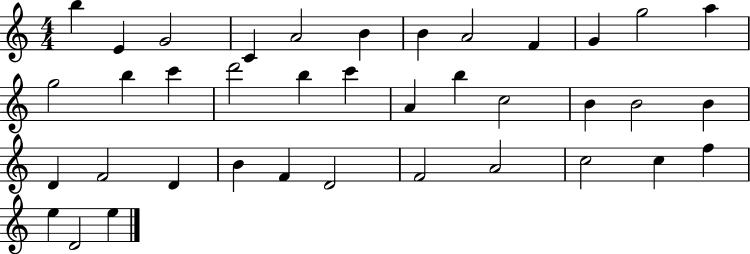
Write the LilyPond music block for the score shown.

{
  \clef treble
  \numericTimeSignature
  \time 4/4
  \key c \major
  b''4 e'4 g'2 | c'4 a'2 b'4 | b'4 a'2 f'4 | g'4 g''2 a''4 | \break g''2 b''4 c'''4 | d'''2 b''4 c'''4 | a'4 b''4 c''2 | b'4 b'2 b'4 | \break d'4 f'2 d'4 | b'4 f'4 d'2 | f'2 a'2 | c''2 c''4 f''4 | \break e''4 d'2 e''4 | \bar "|."
}